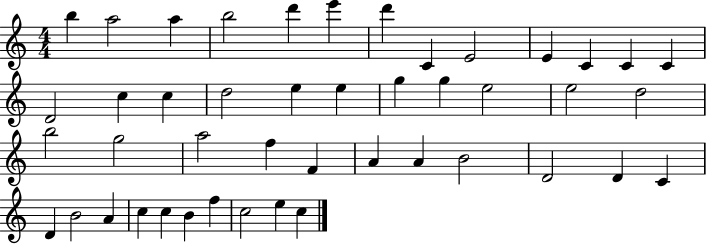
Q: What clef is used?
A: treble